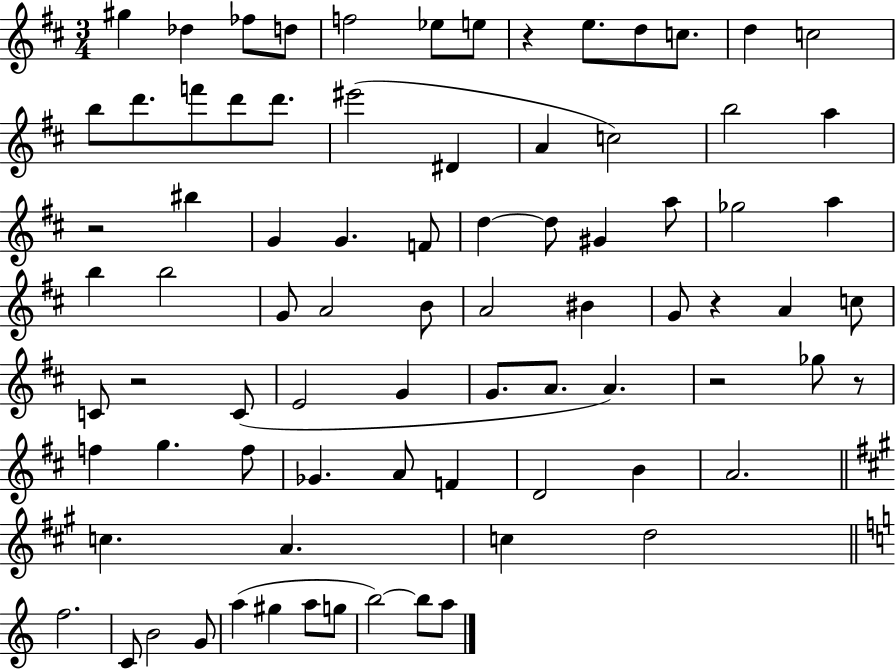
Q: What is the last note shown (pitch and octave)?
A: A5